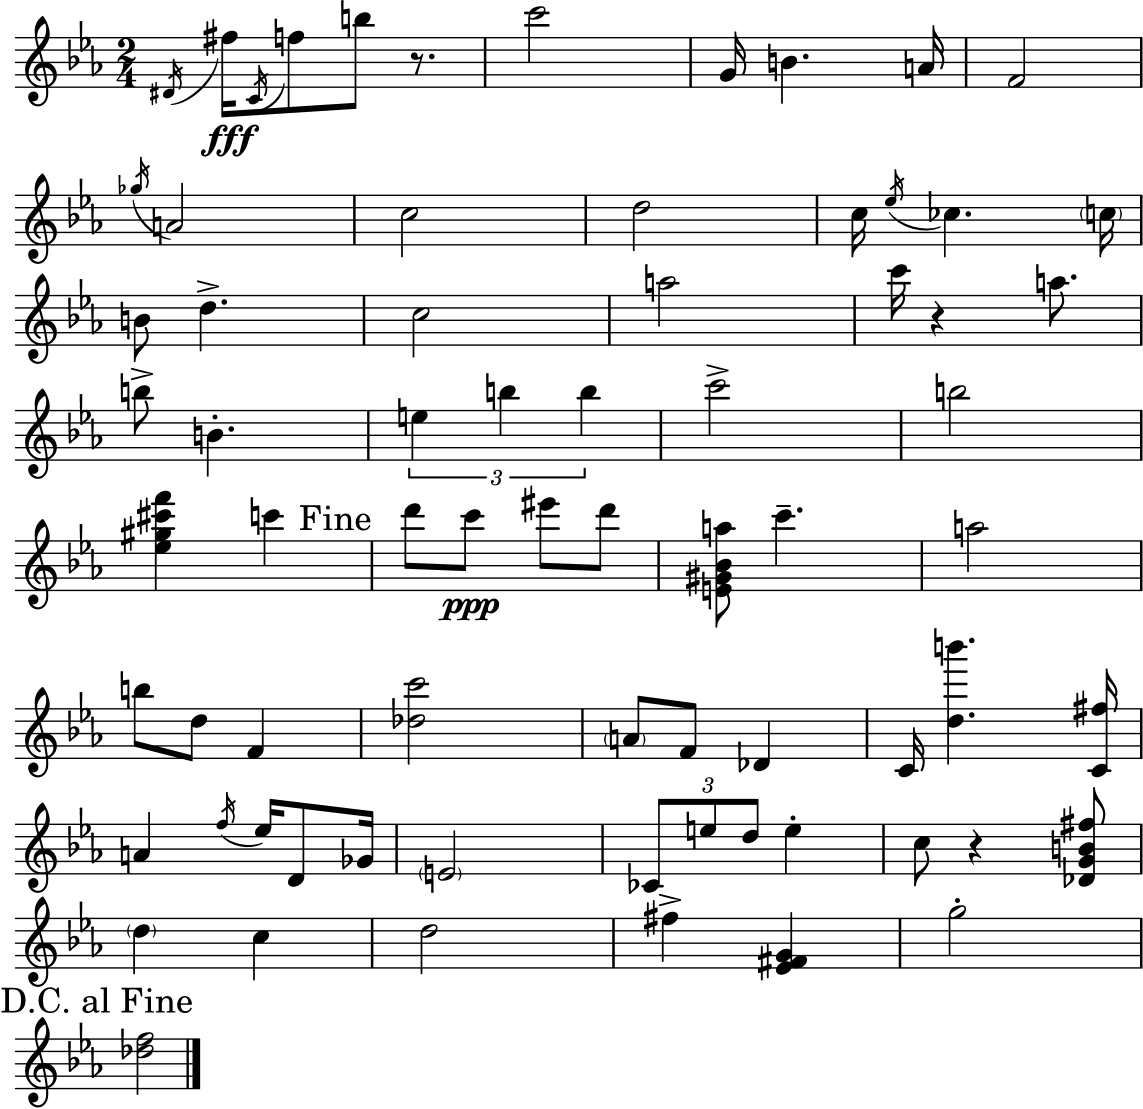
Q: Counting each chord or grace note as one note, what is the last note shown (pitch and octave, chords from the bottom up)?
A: [Db5,F5]